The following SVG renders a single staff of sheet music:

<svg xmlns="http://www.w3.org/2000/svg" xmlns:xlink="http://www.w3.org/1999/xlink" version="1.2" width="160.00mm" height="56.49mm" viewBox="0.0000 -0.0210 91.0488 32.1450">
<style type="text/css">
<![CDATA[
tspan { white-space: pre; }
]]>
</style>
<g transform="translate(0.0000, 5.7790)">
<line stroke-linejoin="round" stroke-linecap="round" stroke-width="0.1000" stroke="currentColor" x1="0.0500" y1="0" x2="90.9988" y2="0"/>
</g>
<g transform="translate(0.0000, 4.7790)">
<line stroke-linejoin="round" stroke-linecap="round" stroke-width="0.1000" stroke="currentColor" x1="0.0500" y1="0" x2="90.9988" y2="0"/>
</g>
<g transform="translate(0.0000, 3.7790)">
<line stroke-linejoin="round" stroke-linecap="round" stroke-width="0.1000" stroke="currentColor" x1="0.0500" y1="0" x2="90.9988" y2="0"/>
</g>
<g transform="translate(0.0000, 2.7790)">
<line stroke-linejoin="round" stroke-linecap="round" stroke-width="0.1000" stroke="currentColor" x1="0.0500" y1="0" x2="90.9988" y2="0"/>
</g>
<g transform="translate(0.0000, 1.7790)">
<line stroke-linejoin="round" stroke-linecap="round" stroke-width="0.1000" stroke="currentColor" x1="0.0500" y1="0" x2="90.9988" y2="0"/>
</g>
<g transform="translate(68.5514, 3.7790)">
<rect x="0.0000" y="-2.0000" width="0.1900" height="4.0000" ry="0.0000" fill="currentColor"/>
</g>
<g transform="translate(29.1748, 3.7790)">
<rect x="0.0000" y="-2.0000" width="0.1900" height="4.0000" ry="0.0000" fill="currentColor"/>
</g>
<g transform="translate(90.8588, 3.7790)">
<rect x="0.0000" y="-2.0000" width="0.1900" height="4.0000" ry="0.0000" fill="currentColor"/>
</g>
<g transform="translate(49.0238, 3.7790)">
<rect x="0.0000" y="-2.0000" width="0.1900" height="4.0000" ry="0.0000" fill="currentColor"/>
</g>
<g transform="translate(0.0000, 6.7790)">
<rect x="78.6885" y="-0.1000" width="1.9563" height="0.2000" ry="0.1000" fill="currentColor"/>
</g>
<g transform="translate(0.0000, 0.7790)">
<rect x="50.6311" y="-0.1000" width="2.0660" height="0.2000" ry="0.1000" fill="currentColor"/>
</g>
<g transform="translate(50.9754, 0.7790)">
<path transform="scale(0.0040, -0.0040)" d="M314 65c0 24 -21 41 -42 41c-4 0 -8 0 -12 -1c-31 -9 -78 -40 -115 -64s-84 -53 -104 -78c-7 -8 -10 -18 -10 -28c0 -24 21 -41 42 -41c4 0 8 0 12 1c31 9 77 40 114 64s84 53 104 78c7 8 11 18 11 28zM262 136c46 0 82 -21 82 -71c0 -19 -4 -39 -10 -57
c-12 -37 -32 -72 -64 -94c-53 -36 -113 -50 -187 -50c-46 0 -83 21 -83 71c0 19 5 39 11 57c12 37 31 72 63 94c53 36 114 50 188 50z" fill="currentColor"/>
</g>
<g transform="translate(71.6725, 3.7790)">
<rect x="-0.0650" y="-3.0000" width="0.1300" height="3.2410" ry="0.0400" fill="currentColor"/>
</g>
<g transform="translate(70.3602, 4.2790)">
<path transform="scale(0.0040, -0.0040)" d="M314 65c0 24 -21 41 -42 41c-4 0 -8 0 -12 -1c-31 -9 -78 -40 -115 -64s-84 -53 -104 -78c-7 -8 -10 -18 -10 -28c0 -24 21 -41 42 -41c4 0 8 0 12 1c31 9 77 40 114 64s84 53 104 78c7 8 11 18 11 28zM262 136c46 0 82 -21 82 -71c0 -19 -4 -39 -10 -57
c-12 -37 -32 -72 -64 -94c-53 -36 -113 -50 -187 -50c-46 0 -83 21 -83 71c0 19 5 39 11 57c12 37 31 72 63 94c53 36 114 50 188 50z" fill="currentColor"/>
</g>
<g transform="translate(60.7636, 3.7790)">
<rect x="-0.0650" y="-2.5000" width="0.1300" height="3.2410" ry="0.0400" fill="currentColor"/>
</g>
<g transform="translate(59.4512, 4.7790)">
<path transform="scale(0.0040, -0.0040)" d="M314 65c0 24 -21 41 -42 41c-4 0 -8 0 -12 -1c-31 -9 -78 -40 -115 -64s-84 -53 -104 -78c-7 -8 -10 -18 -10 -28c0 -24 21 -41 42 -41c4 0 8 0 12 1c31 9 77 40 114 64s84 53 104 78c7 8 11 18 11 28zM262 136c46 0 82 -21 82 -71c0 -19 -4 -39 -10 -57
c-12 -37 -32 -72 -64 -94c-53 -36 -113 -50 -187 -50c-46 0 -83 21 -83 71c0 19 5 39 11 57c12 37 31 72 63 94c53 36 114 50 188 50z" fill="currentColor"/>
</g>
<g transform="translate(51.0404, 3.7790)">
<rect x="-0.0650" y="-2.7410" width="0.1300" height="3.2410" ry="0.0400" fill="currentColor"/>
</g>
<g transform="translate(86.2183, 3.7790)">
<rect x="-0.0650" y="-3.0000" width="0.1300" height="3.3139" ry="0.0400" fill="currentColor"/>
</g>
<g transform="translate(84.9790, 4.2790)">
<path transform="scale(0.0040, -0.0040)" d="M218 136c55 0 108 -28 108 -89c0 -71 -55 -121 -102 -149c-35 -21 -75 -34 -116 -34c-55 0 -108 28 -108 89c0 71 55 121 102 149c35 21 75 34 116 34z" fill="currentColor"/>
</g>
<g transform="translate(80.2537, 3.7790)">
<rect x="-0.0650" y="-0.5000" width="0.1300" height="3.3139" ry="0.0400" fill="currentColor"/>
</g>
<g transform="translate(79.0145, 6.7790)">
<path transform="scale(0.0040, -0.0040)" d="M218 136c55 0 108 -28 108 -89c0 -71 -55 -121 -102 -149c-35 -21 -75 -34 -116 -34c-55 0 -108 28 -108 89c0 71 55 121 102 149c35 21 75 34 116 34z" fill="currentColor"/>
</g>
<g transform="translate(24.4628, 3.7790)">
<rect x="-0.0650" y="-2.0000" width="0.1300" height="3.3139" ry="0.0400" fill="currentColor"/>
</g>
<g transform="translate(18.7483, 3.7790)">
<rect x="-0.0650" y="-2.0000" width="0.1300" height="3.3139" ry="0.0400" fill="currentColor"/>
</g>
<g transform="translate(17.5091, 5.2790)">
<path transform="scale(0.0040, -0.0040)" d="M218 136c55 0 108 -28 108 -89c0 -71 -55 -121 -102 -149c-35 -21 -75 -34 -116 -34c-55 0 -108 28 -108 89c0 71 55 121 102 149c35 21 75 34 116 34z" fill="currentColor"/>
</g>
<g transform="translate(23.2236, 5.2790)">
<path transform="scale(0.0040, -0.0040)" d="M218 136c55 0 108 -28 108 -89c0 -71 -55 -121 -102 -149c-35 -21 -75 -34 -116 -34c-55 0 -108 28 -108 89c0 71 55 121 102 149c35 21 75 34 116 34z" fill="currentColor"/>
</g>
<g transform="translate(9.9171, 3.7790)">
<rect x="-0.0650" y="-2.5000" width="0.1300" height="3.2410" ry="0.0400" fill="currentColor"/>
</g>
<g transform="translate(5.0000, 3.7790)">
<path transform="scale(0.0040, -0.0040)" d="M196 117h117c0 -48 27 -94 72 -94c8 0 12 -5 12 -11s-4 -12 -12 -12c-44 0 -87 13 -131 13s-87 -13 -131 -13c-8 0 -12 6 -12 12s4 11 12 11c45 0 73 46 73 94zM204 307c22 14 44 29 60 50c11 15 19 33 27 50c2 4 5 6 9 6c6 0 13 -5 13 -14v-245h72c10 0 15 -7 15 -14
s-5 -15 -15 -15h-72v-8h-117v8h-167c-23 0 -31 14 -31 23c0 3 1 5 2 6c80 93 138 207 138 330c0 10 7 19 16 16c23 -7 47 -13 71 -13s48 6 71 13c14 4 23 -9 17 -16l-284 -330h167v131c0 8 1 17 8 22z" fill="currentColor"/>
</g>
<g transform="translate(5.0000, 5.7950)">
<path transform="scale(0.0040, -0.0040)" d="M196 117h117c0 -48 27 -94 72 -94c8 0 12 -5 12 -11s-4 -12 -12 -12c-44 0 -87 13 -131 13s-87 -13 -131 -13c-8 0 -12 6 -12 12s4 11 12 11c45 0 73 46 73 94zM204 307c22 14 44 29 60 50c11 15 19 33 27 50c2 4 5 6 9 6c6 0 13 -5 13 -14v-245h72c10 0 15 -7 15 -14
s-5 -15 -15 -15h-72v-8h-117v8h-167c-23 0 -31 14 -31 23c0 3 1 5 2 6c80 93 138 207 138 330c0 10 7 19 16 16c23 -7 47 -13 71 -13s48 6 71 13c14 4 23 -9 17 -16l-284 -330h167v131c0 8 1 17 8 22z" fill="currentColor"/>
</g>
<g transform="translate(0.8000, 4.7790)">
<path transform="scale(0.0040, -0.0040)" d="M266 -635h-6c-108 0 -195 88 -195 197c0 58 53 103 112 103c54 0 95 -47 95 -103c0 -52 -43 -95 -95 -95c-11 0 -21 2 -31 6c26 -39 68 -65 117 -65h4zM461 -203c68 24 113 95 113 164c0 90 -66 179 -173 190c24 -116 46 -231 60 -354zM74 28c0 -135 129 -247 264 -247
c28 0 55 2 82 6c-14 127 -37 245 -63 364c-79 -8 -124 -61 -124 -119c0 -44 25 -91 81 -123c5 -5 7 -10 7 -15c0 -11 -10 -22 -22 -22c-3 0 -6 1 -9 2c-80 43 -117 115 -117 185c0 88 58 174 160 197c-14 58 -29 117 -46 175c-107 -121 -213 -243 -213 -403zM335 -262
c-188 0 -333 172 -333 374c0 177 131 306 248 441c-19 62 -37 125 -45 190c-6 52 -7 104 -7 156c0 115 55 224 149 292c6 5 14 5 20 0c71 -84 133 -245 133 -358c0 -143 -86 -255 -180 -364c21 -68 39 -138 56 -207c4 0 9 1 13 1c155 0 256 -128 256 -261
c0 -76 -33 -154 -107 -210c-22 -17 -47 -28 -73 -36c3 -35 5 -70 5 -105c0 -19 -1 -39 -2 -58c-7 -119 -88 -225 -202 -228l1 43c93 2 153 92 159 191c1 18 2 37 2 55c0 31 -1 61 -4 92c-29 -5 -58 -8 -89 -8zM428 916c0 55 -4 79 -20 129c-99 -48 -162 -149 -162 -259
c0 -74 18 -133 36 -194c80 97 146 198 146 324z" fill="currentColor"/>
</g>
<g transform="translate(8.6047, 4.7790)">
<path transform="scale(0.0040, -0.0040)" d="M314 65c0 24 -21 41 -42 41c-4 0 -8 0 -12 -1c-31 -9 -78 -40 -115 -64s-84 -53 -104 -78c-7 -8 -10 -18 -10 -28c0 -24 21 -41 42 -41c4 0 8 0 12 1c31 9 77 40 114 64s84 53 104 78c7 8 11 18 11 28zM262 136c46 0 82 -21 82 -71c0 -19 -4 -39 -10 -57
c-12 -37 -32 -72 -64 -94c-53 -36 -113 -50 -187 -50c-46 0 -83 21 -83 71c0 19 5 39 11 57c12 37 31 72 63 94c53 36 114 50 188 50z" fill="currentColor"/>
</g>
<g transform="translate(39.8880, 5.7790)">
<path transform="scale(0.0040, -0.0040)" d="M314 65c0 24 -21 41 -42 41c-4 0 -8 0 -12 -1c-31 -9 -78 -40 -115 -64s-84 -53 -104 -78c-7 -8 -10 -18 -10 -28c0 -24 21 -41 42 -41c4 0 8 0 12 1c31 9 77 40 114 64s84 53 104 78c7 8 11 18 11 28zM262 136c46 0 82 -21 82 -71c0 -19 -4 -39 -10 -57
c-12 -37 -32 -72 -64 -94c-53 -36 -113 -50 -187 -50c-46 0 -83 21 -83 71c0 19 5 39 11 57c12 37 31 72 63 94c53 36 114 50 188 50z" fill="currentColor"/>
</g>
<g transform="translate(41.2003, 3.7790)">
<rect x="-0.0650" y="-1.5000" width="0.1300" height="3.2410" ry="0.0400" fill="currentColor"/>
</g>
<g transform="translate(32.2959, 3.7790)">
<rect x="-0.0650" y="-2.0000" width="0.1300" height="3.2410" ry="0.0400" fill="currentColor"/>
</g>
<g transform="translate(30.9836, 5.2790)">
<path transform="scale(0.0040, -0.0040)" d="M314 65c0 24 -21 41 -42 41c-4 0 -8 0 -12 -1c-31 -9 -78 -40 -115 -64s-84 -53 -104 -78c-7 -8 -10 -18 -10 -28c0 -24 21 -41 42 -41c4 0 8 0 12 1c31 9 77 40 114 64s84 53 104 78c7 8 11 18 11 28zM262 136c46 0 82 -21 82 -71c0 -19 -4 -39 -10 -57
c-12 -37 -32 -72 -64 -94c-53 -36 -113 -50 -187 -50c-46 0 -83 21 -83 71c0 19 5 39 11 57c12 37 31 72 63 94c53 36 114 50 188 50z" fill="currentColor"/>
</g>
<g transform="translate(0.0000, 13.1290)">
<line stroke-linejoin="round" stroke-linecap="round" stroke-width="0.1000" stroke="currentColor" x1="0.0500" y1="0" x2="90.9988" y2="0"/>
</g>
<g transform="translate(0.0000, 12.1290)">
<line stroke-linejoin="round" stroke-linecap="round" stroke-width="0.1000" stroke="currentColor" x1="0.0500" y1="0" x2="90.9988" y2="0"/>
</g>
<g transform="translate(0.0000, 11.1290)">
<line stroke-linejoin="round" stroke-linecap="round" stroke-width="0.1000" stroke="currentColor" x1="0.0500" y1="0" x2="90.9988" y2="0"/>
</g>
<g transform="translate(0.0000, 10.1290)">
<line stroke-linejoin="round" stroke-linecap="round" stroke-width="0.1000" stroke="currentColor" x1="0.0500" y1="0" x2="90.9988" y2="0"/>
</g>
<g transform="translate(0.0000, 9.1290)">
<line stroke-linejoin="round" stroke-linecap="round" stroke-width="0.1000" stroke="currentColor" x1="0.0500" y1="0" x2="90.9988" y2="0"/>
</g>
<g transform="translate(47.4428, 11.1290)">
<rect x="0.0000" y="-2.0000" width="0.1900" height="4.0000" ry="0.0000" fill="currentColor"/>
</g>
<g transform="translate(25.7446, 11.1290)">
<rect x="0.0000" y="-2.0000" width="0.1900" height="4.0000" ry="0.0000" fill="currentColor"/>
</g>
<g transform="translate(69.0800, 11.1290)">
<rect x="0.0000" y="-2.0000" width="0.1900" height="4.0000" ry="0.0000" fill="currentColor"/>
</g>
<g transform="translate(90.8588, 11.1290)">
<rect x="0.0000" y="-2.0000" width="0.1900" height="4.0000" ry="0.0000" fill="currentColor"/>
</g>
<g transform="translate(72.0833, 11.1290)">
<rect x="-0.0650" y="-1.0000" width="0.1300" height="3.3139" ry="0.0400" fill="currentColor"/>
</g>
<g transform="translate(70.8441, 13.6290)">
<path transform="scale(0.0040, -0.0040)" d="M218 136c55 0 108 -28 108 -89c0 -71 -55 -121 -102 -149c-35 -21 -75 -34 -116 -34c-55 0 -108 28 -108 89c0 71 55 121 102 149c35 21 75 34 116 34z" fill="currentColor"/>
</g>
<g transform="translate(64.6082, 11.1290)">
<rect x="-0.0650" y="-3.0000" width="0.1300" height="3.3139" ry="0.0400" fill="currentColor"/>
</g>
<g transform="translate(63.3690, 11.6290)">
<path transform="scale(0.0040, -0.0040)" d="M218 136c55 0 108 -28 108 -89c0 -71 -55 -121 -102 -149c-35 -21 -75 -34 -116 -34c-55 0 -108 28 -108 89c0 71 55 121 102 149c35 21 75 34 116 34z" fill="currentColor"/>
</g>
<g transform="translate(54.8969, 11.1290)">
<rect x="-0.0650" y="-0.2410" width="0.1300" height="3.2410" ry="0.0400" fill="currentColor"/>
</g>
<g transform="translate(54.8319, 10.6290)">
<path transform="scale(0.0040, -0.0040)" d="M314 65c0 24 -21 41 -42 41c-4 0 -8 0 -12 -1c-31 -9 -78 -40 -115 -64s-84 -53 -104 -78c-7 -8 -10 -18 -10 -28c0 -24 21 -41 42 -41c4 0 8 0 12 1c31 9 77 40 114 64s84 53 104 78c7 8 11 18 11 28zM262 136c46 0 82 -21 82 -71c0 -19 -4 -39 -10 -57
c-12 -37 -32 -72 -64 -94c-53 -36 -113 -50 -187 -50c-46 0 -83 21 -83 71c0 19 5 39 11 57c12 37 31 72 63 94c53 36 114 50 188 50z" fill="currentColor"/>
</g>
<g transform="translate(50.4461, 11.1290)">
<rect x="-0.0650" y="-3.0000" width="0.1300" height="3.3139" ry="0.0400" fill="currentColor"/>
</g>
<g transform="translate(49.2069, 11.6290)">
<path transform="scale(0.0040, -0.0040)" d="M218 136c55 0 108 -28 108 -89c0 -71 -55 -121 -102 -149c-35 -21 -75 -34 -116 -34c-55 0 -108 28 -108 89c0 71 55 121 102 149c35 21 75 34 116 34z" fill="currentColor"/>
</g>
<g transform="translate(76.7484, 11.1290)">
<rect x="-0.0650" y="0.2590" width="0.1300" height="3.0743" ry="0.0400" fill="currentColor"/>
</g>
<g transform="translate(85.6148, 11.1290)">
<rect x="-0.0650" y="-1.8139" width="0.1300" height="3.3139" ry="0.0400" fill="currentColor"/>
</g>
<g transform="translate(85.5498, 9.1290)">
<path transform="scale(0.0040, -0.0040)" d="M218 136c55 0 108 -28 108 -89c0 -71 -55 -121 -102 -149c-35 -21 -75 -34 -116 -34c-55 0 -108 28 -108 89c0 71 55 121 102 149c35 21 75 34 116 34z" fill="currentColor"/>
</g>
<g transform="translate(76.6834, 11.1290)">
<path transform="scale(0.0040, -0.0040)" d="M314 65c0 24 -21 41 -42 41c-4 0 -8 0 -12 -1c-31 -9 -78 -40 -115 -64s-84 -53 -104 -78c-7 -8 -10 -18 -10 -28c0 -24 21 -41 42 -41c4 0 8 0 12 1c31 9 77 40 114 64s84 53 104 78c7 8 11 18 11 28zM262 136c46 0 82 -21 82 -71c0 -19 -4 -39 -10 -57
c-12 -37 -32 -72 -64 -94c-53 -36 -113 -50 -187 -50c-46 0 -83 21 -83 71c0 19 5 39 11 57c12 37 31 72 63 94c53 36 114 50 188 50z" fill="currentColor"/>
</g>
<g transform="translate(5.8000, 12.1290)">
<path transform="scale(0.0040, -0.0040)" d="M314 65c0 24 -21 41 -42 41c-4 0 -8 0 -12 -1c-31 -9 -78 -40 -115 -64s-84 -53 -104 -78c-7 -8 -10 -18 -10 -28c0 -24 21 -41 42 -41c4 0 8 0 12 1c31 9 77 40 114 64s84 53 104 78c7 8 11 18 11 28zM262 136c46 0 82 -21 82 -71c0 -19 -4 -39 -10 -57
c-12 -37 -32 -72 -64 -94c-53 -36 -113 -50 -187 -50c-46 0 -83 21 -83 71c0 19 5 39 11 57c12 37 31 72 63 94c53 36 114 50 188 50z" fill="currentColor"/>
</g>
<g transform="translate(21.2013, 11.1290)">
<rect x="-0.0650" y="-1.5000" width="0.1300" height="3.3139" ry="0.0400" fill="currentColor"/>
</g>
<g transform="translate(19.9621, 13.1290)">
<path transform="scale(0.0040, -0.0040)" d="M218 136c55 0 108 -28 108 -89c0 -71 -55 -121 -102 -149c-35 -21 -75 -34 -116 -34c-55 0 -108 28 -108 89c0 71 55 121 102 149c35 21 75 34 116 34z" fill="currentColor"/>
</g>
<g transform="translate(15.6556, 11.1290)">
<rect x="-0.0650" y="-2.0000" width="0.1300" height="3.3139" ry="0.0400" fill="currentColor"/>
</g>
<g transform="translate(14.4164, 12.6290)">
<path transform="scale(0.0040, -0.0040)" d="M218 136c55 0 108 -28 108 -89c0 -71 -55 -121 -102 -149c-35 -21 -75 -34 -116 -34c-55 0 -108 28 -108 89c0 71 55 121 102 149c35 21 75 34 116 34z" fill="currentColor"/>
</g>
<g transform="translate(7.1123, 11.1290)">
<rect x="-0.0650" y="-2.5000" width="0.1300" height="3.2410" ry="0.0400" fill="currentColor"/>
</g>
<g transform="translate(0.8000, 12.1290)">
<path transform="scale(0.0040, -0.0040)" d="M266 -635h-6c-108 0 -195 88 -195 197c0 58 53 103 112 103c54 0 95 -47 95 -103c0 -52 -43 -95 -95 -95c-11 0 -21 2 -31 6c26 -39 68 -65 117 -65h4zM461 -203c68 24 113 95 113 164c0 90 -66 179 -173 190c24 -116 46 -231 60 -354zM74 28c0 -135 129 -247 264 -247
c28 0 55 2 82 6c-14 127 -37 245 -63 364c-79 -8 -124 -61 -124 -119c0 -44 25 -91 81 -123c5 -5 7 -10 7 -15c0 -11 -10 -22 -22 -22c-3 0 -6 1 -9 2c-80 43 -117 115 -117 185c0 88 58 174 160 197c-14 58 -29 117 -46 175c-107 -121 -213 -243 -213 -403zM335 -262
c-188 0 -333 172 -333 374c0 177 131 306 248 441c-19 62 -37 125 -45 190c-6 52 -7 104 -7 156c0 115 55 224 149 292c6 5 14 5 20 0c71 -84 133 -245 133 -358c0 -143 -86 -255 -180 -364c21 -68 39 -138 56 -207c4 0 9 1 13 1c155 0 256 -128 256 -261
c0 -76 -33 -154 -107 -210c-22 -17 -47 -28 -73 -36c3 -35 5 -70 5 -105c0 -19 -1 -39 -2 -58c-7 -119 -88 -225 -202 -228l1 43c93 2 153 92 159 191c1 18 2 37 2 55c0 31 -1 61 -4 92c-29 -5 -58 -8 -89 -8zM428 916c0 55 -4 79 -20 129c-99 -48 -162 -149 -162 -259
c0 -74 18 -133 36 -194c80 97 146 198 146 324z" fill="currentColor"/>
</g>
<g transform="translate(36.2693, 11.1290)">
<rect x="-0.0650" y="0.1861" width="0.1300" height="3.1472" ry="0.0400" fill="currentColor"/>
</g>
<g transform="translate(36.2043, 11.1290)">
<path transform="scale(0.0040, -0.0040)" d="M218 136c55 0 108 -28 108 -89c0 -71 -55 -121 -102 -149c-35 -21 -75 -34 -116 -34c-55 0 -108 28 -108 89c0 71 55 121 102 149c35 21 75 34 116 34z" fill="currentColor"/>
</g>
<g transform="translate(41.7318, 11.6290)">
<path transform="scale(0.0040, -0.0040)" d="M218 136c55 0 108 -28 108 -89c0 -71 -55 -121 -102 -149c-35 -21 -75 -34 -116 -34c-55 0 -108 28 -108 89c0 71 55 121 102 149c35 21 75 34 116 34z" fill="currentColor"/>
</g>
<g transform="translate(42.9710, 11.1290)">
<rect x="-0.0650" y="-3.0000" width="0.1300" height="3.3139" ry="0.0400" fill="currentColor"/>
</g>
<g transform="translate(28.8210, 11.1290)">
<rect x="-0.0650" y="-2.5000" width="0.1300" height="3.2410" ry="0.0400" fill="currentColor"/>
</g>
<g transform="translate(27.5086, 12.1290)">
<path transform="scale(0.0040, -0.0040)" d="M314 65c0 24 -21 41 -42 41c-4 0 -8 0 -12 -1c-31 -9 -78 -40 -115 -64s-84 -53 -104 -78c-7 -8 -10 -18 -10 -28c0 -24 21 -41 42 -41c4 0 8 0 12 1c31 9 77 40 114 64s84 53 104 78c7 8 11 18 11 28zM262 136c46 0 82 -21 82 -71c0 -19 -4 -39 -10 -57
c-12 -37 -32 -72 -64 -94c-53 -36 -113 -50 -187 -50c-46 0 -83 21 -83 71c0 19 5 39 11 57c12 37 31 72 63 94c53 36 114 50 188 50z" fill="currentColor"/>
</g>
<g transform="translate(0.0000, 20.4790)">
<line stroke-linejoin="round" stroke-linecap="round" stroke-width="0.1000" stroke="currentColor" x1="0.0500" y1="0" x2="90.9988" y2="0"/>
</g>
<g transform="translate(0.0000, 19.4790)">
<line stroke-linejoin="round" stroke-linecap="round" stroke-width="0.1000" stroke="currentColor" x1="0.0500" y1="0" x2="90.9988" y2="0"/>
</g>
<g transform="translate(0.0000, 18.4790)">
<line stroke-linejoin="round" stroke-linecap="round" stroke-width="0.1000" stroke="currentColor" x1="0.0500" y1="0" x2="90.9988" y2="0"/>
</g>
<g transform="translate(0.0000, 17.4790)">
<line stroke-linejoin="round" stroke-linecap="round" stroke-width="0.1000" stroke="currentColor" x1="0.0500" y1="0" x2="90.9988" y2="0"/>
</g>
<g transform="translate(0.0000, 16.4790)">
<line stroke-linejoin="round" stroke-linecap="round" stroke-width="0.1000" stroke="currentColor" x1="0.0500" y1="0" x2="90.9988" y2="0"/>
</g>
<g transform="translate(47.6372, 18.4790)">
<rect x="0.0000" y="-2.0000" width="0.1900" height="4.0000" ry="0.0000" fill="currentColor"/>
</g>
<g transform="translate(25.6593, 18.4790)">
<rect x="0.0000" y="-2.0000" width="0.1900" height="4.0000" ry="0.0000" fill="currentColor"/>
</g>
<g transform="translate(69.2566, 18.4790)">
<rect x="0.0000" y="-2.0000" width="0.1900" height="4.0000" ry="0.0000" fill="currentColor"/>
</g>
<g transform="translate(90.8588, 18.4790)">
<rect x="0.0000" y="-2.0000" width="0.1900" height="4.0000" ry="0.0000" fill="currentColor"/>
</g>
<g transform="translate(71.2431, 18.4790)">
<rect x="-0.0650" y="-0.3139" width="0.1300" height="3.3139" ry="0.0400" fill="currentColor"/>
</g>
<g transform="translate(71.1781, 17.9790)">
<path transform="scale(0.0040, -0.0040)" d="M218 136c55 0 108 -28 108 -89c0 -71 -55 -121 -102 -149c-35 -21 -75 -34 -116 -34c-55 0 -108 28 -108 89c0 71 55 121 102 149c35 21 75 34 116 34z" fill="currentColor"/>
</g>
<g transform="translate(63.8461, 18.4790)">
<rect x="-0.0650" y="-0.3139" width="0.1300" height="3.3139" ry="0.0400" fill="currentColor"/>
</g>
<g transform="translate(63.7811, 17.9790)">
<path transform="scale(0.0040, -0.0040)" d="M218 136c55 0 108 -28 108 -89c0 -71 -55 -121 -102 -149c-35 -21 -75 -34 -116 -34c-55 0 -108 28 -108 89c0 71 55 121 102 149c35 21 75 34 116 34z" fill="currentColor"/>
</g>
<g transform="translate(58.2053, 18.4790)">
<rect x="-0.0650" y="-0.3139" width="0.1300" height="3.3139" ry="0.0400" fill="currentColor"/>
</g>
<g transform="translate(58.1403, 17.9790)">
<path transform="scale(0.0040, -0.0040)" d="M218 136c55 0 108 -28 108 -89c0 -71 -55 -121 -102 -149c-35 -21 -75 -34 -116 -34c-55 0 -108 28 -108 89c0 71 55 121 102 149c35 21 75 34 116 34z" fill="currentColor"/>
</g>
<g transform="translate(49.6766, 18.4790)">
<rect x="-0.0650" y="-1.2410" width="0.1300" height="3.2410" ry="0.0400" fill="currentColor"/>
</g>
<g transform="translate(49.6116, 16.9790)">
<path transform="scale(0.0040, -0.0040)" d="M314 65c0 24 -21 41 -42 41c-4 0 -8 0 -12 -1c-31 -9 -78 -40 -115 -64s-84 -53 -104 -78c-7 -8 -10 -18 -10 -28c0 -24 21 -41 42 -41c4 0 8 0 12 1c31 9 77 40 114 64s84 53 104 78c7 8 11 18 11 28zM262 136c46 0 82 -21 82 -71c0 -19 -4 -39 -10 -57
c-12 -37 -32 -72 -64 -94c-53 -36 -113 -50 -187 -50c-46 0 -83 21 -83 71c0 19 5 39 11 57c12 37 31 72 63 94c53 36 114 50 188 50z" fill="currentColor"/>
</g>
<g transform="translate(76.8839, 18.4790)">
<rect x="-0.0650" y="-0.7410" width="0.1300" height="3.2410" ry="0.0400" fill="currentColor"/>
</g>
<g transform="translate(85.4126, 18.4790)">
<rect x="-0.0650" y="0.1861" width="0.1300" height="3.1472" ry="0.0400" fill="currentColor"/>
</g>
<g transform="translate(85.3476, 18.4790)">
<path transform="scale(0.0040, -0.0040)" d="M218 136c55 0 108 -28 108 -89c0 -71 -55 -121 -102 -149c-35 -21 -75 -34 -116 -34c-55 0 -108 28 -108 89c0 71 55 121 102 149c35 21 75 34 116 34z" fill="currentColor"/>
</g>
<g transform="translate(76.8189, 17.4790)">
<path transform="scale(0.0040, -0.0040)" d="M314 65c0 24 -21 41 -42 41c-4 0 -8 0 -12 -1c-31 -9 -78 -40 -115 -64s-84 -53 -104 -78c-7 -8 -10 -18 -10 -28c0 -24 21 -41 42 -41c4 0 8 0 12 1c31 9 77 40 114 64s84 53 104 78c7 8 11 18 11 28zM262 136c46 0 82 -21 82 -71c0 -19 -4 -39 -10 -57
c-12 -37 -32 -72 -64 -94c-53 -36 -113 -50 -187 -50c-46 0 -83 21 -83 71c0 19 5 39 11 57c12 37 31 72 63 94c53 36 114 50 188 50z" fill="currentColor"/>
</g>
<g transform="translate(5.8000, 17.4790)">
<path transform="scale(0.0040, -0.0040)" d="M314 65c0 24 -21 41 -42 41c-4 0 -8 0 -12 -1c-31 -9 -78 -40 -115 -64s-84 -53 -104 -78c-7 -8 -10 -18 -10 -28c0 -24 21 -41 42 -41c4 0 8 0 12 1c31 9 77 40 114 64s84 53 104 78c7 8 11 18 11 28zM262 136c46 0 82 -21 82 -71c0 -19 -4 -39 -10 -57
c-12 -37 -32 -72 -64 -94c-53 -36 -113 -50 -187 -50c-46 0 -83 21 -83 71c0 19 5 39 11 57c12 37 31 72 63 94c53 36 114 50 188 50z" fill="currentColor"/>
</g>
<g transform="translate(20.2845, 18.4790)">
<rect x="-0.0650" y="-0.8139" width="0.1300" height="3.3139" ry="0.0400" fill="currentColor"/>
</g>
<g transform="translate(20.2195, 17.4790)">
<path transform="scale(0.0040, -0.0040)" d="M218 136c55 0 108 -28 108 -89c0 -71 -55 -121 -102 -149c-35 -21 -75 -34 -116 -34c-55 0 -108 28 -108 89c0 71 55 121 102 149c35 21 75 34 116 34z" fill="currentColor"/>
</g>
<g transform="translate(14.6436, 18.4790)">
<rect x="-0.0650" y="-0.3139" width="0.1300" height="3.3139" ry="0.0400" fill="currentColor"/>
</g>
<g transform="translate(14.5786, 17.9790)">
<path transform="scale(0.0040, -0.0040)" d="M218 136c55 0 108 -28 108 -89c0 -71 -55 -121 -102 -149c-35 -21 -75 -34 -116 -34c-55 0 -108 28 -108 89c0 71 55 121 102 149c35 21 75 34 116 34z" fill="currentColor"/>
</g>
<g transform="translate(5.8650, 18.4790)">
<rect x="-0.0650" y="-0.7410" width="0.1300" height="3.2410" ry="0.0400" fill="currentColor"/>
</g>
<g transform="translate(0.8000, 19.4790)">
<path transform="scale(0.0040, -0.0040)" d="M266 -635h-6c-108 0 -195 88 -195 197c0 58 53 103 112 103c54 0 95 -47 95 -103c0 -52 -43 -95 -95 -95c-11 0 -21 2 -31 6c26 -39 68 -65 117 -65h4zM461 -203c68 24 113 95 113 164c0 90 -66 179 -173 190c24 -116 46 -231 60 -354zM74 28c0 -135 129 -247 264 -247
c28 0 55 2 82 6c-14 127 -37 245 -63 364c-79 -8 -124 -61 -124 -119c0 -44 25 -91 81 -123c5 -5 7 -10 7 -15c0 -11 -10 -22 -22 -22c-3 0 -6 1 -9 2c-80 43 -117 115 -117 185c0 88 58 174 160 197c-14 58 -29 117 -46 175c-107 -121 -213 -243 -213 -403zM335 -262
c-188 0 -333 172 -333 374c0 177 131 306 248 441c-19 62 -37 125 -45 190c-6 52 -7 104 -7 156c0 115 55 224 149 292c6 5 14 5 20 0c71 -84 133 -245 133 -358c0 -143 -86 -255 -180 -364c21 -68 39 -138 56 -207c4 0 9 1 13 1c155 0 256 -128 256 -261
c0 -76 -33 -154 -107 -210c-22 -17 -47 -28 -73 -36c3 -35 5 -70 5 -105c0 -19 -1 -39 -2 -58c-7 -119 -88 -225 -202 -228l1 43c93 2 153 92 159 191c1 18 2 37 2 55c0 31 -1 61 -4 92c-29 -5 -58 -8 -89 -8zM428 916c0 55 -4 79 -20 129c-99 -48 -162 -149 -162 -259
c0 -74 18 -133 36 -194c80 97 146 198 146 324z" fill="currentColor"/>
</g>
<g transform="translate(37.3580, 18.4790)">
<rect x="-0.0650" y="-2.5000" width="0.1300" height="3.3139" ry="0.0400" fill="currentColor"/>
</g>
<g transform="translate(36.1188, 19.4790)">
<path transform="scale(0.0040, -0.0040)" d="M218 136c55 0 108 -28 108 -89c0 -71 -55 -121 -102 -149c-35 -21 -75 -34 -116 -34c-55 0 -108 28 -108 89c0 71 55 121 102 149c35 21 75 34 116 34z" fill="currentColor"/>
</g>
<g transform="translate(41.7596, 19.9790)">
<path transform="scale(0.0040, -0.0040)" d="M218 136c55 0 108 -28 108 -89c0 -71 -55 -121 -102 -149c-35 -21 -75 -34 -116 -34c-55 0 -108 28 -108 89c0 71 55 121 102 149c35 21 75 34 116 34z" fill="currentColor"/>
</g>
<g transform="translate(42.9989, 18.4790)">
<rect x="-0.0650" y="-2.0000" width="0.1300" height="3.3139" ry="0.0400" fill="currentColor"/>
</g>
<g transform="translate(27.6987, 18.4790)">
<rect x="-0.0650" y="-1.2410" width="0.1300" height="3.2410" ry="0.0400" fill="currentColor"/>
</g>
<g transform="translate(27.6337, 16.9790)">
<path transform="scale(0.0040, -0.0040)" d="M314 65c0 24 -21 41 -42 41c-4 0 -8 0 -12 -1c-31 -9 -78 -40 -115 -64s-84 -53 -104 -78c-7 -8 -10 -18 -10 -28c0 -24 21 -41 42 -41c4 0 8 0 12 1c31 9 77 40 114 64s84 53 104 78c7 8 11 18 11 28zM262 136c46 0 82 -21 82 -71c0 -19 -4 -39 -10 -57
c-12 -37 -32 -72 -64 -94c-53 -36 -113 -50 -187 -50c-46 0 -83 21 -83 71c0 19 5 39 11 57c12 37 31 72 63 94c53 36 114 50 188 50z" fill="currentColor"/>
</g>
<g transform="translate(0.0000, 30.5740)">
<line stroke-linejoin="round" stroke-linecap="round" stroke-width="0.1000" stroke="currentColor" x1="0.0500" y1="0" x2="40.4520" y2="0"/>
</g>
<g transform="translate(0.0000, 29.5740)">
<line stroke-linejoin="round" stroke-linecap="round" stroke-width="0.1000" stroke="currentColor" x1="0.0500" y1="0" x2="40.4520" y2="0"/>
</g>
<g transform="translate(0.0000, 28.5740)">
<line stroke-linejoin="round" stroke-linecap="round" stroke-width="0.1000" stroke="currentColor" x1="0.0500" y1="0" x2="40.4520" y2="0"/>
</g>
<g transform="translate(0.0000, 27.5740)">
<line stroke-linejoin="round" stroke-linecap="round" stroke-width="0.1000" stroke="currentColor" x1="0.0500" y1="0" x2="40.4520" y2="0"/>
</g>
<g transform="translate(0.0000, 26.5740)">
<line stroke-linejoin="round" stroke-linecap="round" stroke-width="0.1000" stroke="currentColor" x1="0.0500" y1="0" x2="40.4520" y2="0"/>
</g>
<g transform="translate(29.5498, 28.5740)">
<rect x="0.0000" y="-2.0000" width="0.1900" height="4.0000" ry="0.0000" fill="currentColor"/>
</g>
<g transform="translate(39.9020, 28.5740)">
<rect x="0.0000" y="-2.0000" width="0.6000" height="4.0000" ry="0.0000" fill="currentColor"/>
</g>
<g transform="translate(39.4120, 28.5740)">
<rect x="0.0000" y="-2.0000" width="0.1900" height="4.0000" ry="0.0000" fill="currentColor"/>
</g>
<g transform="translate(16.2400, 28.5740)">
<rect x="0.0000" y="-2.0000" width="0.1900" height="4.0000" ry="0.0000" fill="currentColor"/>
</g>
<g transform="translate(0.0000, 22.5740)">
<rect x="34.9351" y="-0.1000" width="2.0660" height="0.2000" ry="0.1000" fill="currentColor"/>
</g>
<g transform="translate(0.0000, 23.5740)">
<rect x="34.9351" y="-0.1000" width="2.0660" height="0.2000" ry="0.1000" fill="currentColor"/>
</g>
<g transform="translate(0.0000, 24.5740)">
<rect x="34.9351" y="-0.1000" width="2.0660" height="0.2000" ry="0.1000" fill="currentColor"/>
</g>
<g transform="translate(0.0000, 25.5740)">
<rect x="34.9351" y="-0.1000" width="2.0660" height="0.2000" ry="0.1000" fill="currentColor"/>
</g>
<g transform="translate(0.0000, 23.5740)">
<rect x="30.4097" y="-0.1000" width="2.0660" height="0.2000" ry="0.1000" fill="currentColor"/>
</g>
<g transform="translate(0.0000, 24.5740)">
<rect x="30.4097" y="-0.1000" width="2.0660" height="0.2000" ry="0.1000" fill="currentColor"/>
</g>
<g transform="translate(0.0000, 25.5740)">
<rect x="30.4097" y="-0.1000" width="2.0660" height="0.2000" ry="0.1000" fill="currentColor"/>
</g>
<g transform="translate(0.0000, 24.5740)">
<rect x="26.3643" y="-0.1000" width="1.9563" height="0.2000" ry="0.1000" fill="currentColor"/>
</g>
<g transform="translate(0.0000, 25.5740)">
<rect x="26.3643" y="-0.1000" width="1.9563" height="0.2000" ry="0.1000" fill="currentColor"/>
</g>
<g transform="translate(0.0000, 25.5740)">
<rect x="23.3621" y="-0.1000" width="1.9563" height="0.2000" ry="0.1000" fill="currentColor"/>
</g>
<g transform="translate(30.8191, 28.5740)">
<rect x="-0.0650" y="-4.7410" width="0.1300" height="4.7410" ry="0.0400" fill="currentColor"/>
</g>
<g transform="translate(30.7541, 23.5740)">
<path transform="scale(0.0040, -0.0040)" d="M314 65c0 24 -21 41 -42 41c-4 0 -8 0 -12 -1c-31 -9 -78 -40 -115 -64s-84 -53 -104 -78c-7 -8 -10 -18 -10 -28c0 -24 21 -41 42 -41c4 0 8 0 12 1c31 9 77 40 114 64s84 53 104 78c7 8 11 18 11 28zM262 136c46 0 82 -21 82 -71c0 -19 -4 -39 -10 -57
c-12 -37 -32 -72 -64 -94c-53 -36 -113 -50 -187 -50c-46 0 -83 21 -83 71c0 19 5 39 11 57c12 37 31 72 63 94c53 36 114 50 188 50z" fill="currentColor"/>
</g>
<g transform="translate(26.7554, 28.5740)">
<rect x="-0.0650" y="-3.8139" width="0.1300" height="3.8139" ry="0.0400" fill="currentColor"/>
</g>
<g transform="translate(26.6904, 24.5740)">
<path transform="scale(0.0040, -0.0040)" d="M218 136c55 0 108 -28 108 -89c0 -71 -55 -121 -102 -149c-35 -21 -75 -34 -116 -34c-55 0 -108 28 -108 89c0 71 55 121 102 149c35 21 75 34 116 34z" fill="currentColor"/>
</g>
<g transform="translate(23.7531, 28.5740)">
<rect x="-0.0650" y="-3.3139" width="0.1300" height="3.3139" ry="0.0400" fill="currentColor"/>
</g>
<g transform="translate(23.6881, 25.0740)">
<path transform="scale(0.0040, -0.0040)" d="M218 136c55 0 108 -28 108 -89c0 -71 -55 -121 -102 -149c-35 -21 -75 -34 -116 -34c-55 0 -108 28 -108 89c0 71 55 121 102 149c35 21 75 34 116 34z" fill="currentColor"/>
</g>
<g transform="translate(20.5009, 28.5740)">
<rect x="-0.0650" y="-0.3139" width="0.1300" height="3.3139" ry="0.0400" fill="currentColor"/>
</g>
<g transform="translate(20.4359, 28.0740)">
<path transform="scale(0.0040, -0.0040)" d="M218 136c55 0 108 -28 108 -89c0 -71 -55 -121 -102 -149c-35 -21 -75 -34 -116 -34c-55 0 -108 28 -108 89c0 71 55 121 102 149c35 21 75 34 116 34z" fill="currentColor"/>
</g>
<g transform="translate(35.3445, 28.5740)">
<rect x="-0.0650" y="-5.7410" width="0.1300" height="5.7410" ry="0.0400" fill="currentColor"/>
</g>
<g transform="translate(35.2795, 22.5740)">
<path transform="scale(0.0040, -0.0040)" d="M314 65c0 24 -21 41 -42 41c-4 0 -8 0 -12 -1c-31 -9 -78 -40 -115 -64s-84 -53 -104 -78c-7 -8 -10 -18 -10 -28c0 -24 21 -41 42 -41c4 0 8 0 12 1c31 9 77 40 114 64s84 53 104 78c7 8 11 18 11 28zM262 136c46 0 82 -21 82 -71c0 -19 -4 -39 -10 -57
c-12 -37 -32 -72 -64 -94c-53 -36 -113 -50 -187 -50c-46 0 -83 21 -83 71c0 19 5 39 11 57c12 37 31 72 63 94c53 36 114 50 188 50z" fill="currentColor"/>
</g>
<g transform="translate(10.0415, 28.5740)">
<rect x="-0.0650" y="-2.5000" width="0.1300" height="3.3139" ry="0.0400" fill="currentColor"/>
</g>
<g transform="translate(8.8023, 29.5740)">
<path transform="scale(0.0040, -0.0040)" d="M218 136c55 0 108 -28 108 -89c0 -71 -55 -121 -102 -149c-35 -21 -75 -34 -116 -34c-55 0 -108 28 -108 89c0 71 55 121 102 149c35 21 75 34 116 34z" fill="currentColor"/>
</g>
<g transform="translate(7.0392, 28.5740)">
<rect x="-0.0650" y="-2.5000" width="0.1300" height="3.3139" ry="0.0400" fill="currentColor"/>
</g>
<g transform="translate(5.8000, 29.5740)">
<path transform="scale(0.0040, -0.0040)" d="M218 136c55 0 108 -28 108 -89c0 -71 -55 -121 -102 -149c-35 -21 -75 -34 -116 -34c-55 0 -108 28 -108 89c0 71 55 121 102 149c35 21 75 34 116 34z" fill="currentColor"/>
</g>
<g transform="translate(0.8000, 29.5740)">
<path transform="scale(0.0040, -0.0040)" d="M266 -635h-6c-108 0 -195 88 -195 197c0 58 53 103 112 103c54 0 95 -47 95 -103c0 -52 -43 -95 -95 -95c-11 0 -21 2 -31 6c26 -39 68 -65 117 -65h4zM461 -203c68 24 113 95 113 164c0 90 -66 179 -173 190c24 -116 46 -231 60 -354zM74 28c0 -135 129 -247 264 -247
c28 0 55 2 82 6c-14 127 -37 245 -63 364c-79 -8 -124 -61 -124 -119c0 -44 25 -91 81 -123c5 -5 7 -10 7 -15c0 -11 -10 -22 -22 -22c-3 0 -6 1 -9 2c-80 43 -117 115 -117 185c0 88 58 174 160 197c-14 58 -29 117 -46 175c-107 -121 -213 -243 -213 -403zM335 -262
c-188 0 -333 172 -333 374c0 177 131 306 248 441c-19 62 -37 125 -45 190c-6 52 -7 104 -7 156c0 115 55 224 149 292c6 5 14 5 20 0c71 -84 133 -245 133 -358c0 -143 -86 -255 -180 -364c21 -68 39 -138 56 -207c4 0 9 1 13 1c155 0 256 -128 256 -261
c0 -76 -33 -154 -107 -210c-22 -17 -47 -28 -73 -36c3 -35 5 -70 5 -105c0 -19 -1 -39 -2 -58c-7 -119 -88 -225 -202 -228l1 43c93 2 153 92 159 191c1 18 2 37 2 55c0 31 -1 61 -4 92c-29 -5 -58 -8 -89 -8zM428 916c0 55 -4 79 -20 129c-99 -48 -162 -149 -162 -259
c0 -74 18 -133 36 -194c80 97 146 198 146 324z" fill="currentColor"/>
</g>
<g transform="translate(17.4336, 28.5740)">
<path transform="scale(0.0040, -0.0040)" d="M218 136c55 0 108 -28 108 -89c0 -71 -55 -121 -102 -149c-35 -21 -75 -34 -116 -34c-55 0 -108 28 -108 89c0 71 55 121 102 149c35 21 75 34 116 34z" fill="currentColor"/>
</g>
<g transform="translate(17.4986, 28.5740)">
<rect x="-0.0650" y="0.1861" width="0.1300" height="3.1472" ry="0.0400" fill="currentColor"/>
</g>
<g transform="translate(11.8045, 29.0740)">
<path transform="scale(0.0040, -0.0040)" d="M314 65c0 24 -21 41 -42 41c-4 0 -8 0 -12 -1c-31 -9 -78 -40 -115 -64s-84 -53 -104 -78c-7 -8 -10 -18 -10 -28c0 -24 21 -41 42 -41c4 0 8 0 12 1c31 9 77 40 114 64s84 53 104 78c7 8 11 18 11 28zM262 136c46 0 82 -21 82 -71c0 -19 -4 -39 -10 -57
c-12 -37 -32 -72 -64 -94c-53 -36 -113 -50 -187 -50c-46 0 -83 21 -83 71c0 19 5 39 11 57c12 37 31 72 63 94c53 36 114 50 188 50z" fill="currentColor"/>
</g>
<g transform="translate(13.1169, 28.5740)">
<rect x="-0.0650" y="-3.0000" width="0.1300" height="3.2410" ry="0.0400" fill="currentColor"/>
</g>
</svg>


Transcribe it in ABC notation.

X:1
T:
M:4/4
L:1/8
K:C
G4 F2 F2 | F4 E4 | a4 G4 | A4 C2 A2 |
G4 F2 E2 | G4 B2 A2 | A2 c4 A2 | D2 B4 f2 |
d4 c2 d2 | e4 G2 F2 | e4 c2 c2 | c2 d4 B2 |
G2 G2 A4 | B2 c2 b2 c'2 | e'4 g'4 |]